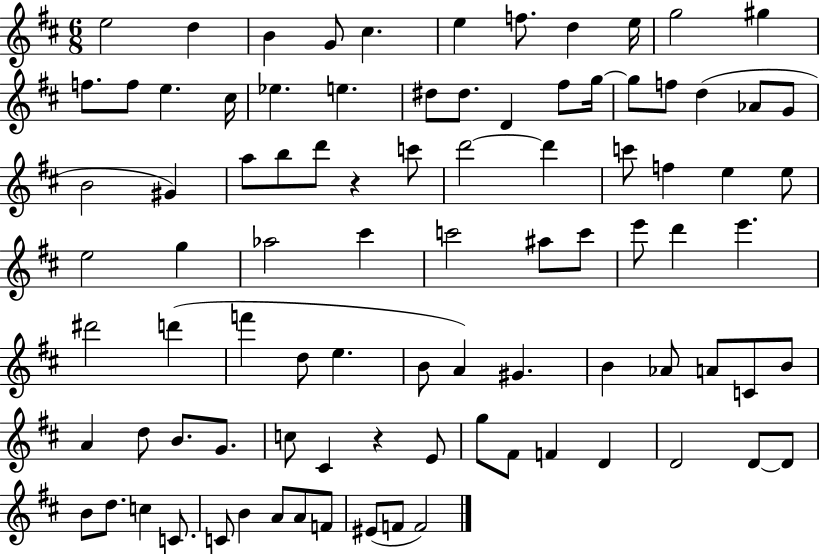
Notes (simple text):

E5/h D5/q B4/q G4/e C#5/q. E5/q F5/e. D5/q E5/s G5/h G#5/q F5/e. F5/e E5/q. C#5/s Eb5/q. E5/q. D#5/e D#5/e. D4/q F#5/e G5/s G5/e F5/e D5/q Ab4/e G4/e B4/h G#4/q A5/e B5/e D6/e R/q C6/e D6/h D6/q C6/e F5/q E5/q E5/e E5/h G5/q Ab5/h C#6/q C6/h A#5/e C6/e E6/e D6/q E6/q. D#6/h D6/q F6/q D5/e E5/q. B4/e A4/q G#4/q. B4/q Ab4/e A4/e C4/e B4/e A4/q D5/e B4/e. G4/e. C5/e C#4/q R/q E4/e G5/e F#4/e F4/q D4/q D4/h D4/e D4/e B4/e D5/e. C5/q C4/e. C4/e B4/q A4/e A4/e F4/e E#4/e F4/e F4/h